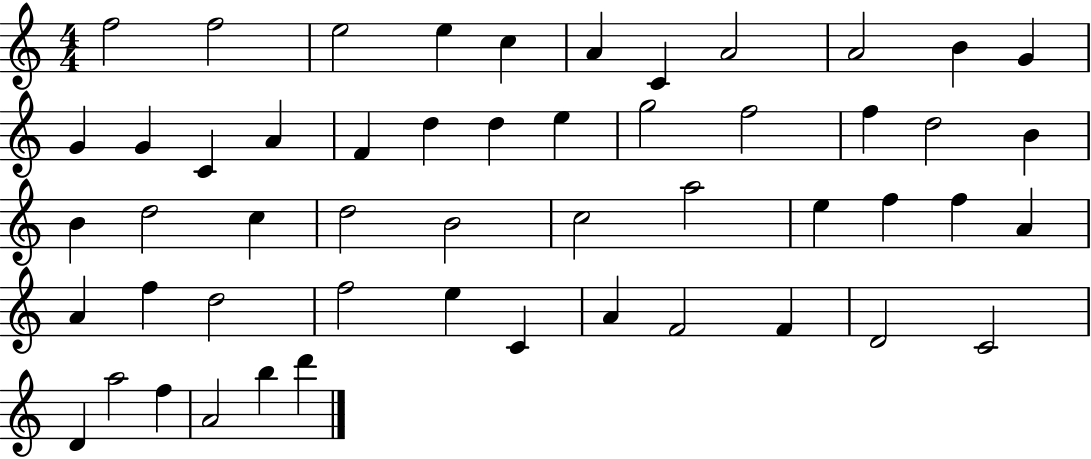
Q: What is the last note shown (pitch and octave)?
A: D6